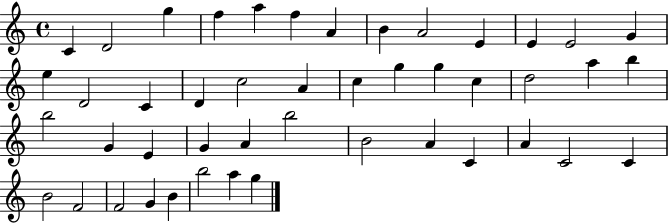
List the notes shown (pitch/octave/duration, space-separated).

C4/q D4/h G5/q F5/q A5/q F5/q A4/q B4/q A4/h E4/q E4/q E4/h G4/q E5/q D4/h C4/q D4/q C5/h A4/q C5/q G5/q G5/q C5/q D5/h A5/q B5/q B5/h G4/q E4/q G4/q A4/q B5/h B4/h A4/q C4/q A4/q C4/h C4/q B4/h F4/h F4/h G4/q B4/q B5/h A5/q G5/q